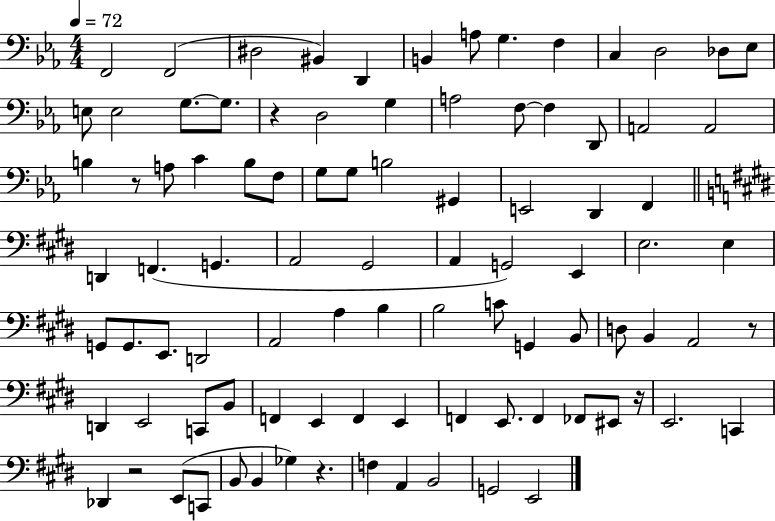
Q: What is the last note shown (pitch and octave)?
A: E2